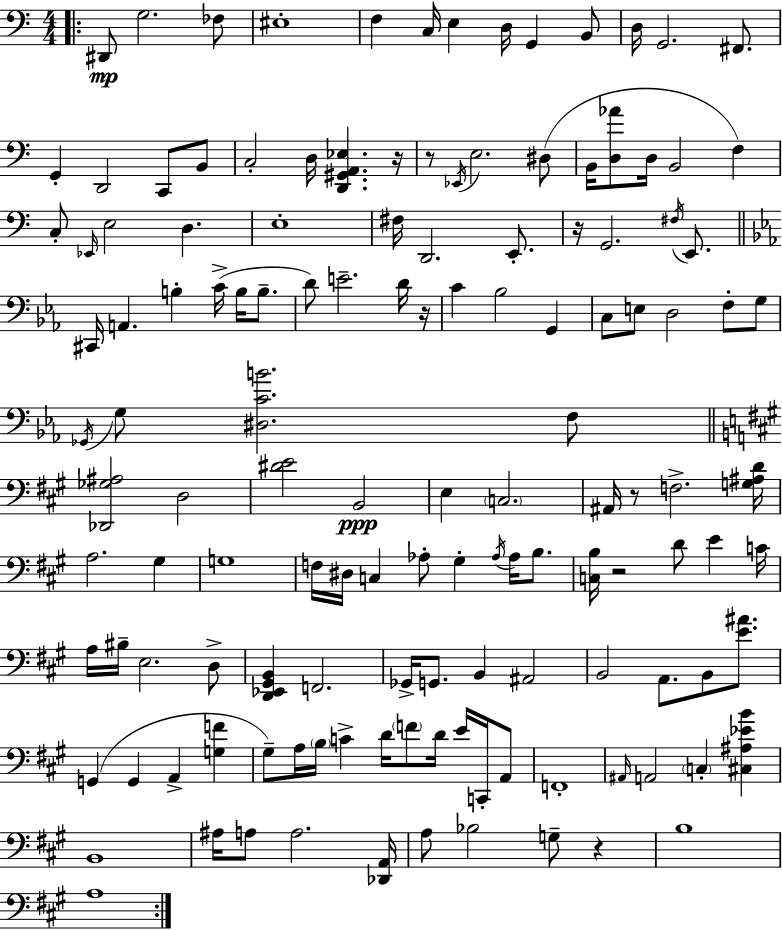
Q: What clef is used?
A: bass